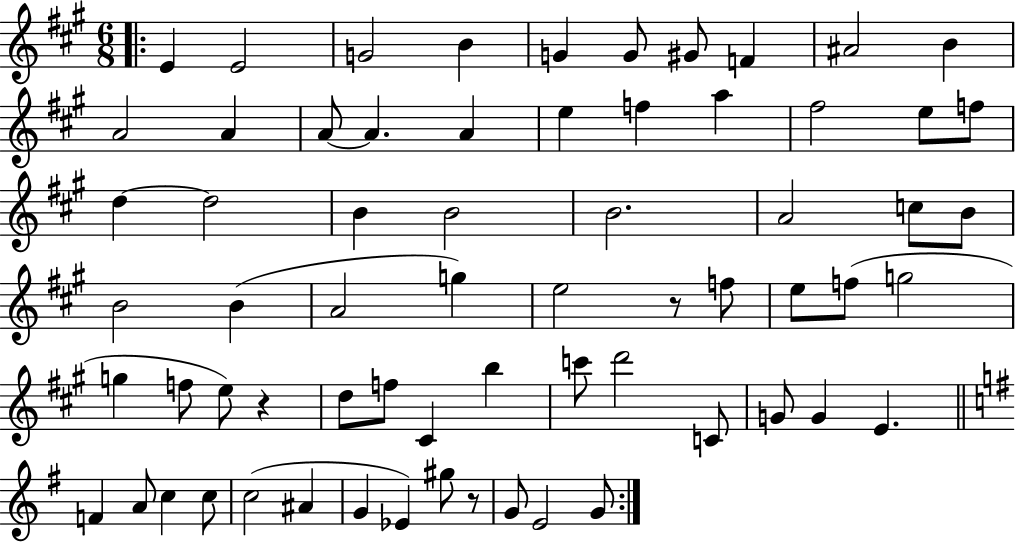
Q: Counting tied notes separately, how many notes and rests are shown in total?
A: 66